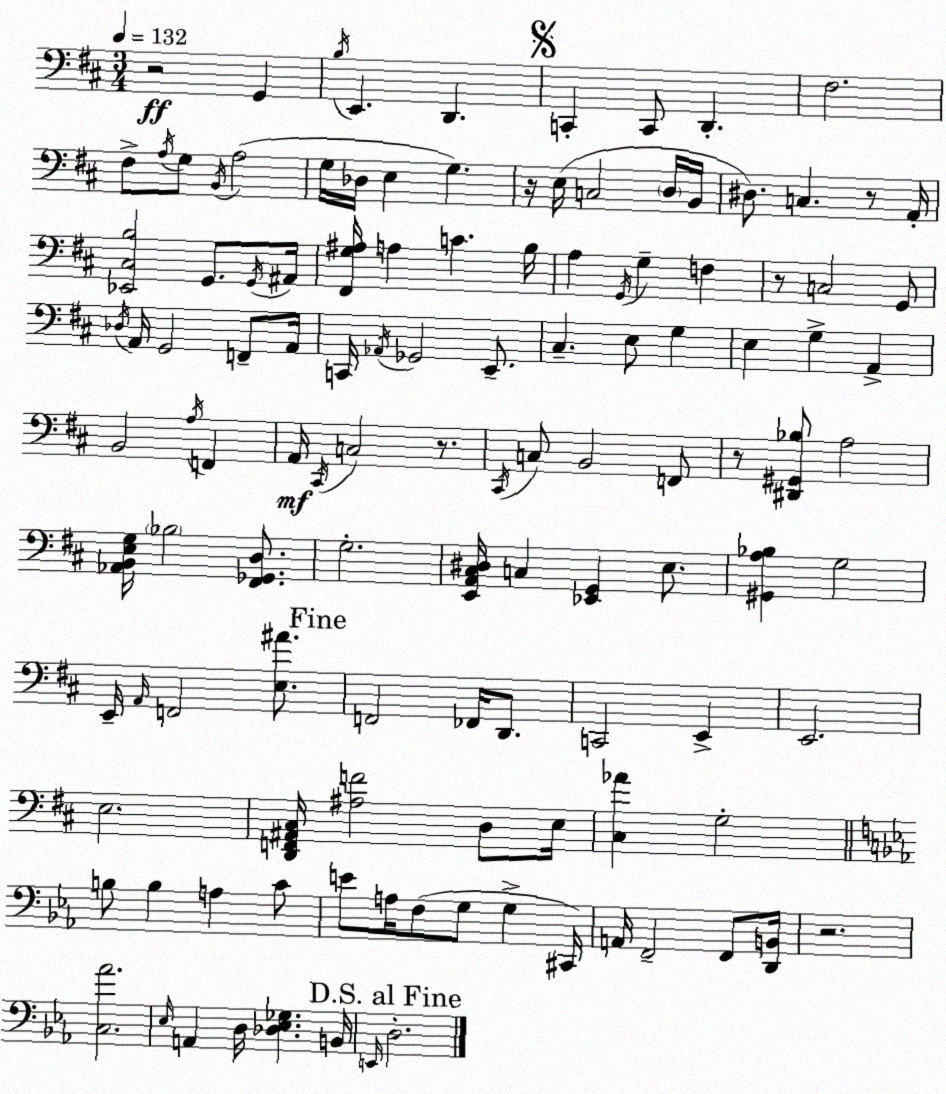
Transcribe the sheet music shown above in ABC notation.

X:1
T:
M:3/4
L:1/8
Q:1/4=132
K:D clef=bass
!ff!z4 G,,2 | {/B,/2} E,,3 D,,3 !segno!| .=C,,2 =C,, .D,,3 | F,6 |
!accent!F, {/A,/2} G, {/B,,/2} (A,4 | G,/2 _D,/2 E,2 G,3) | z/2 (E,/2 =C,4 D,/2 B,,/2 | ^D,3/2) =C,3 z .A,,/2 |
[_E,,C,B,]4 G,,3/2 {/G,,/2} ^A,,/2 | [F,,G,^A,]/2 =A,2 =C3 B,/2 | A,2 {/G,,/2} !tenuto!G,2 =F,2 | z =C,4 G,, |
{/_D,/2} A,,/2 G,,4 !tenuto!=F,, A,,/2 | =C,,/2 {/_A,,/2} _G,,4 !tenuto!E,,3/2 | !tenuto!C,3 E, G,2 | E,2 !accent!G,2 !accent!A,,2 |
B,,4 {/A,/2} =F,,2 | !mf!A,,/2 {/C,,/2} =C,4 z3/2 | {/C,,/2} =C, B,,4 =F,, | z [^D,,^G,,_B,] A,4 |
[_A,,B,,E,G,]/2 _B,4 [F,,_G,,D,]3/2 | .G,6 | [E,,A,,C,^D,]/2 =C,2 [_E,,G,,]2 =E,3/2 | [^G,,A,_B,]2 =G,4 |
!tenuto!E,,/2 {A,,/2} =F,,4 [E,^A]3/2 "^Fine"| =F,,4 _F,,/2 D,,3/2 | =C,,4 !accent!E,,2 | E,,6 |
E,6 | [D,,=F,,^A,,C,]/2 [^A,=F]4 D, E,/2 | [C,_A]2 .G,4 ||
K:Cm clef=bass
=B, =B,2 =A,2 C | =E =A,/2 (F, G, !accent!G,2 ^C,,/2) | =A,,/2 !tenuto!F,,4 F,, [D,,=B,,]/2 | z6 |
[C,A]6 | {E,/2} =A,,2 D,/2 [_D,E,_G,]3 =B,,/2 | {=E,,/2} .D,6 "^D.S. al Fine"|]